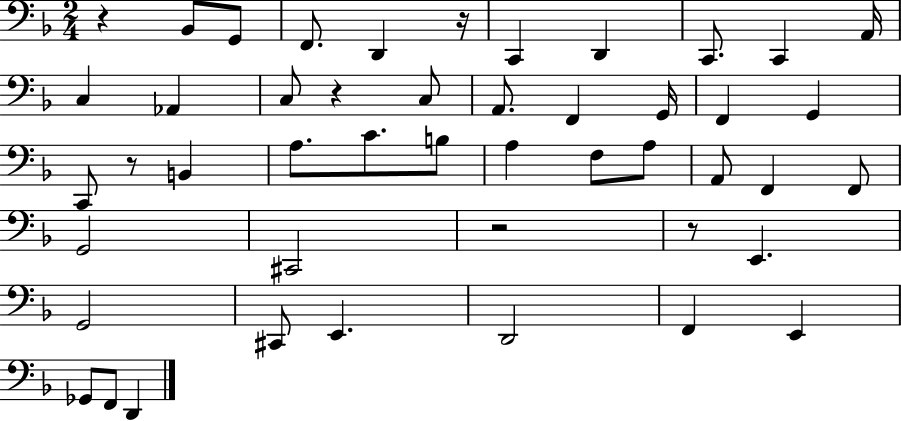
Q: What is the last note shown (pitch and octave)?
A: D2